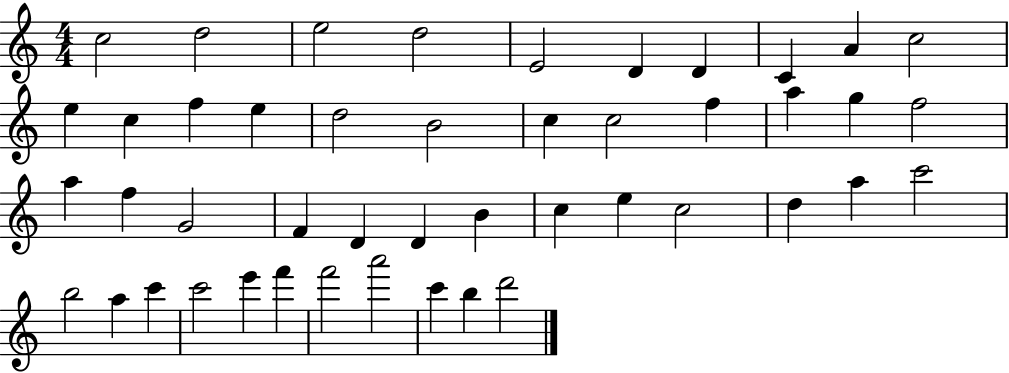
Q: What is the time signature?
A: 4/4